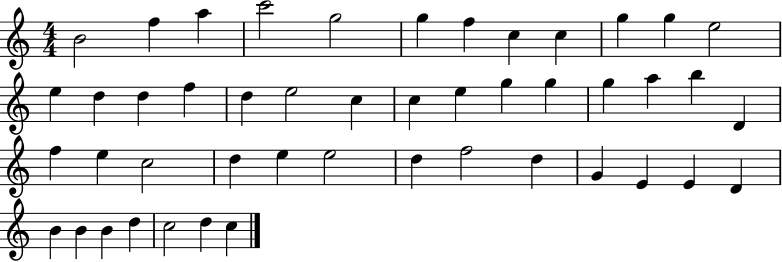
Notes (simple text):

B4/h F5/q A5/q C6/h G5/h G5/q F5/q C5/q C5/q G5/q G5/q E5/h E5/q D5/q D5/q F5/q D5/q E5/h C5/q C5/q E5/q G5/q G5/q G5/q A5/q B5/q D4/q F5/q E5/q C5/h D5/q E5/q E5/h D5/q F5/h D5/q G4/q E4/q E4/q D4/q B4/q B4/q B4/q D5/q C5/h D5/q C5/q